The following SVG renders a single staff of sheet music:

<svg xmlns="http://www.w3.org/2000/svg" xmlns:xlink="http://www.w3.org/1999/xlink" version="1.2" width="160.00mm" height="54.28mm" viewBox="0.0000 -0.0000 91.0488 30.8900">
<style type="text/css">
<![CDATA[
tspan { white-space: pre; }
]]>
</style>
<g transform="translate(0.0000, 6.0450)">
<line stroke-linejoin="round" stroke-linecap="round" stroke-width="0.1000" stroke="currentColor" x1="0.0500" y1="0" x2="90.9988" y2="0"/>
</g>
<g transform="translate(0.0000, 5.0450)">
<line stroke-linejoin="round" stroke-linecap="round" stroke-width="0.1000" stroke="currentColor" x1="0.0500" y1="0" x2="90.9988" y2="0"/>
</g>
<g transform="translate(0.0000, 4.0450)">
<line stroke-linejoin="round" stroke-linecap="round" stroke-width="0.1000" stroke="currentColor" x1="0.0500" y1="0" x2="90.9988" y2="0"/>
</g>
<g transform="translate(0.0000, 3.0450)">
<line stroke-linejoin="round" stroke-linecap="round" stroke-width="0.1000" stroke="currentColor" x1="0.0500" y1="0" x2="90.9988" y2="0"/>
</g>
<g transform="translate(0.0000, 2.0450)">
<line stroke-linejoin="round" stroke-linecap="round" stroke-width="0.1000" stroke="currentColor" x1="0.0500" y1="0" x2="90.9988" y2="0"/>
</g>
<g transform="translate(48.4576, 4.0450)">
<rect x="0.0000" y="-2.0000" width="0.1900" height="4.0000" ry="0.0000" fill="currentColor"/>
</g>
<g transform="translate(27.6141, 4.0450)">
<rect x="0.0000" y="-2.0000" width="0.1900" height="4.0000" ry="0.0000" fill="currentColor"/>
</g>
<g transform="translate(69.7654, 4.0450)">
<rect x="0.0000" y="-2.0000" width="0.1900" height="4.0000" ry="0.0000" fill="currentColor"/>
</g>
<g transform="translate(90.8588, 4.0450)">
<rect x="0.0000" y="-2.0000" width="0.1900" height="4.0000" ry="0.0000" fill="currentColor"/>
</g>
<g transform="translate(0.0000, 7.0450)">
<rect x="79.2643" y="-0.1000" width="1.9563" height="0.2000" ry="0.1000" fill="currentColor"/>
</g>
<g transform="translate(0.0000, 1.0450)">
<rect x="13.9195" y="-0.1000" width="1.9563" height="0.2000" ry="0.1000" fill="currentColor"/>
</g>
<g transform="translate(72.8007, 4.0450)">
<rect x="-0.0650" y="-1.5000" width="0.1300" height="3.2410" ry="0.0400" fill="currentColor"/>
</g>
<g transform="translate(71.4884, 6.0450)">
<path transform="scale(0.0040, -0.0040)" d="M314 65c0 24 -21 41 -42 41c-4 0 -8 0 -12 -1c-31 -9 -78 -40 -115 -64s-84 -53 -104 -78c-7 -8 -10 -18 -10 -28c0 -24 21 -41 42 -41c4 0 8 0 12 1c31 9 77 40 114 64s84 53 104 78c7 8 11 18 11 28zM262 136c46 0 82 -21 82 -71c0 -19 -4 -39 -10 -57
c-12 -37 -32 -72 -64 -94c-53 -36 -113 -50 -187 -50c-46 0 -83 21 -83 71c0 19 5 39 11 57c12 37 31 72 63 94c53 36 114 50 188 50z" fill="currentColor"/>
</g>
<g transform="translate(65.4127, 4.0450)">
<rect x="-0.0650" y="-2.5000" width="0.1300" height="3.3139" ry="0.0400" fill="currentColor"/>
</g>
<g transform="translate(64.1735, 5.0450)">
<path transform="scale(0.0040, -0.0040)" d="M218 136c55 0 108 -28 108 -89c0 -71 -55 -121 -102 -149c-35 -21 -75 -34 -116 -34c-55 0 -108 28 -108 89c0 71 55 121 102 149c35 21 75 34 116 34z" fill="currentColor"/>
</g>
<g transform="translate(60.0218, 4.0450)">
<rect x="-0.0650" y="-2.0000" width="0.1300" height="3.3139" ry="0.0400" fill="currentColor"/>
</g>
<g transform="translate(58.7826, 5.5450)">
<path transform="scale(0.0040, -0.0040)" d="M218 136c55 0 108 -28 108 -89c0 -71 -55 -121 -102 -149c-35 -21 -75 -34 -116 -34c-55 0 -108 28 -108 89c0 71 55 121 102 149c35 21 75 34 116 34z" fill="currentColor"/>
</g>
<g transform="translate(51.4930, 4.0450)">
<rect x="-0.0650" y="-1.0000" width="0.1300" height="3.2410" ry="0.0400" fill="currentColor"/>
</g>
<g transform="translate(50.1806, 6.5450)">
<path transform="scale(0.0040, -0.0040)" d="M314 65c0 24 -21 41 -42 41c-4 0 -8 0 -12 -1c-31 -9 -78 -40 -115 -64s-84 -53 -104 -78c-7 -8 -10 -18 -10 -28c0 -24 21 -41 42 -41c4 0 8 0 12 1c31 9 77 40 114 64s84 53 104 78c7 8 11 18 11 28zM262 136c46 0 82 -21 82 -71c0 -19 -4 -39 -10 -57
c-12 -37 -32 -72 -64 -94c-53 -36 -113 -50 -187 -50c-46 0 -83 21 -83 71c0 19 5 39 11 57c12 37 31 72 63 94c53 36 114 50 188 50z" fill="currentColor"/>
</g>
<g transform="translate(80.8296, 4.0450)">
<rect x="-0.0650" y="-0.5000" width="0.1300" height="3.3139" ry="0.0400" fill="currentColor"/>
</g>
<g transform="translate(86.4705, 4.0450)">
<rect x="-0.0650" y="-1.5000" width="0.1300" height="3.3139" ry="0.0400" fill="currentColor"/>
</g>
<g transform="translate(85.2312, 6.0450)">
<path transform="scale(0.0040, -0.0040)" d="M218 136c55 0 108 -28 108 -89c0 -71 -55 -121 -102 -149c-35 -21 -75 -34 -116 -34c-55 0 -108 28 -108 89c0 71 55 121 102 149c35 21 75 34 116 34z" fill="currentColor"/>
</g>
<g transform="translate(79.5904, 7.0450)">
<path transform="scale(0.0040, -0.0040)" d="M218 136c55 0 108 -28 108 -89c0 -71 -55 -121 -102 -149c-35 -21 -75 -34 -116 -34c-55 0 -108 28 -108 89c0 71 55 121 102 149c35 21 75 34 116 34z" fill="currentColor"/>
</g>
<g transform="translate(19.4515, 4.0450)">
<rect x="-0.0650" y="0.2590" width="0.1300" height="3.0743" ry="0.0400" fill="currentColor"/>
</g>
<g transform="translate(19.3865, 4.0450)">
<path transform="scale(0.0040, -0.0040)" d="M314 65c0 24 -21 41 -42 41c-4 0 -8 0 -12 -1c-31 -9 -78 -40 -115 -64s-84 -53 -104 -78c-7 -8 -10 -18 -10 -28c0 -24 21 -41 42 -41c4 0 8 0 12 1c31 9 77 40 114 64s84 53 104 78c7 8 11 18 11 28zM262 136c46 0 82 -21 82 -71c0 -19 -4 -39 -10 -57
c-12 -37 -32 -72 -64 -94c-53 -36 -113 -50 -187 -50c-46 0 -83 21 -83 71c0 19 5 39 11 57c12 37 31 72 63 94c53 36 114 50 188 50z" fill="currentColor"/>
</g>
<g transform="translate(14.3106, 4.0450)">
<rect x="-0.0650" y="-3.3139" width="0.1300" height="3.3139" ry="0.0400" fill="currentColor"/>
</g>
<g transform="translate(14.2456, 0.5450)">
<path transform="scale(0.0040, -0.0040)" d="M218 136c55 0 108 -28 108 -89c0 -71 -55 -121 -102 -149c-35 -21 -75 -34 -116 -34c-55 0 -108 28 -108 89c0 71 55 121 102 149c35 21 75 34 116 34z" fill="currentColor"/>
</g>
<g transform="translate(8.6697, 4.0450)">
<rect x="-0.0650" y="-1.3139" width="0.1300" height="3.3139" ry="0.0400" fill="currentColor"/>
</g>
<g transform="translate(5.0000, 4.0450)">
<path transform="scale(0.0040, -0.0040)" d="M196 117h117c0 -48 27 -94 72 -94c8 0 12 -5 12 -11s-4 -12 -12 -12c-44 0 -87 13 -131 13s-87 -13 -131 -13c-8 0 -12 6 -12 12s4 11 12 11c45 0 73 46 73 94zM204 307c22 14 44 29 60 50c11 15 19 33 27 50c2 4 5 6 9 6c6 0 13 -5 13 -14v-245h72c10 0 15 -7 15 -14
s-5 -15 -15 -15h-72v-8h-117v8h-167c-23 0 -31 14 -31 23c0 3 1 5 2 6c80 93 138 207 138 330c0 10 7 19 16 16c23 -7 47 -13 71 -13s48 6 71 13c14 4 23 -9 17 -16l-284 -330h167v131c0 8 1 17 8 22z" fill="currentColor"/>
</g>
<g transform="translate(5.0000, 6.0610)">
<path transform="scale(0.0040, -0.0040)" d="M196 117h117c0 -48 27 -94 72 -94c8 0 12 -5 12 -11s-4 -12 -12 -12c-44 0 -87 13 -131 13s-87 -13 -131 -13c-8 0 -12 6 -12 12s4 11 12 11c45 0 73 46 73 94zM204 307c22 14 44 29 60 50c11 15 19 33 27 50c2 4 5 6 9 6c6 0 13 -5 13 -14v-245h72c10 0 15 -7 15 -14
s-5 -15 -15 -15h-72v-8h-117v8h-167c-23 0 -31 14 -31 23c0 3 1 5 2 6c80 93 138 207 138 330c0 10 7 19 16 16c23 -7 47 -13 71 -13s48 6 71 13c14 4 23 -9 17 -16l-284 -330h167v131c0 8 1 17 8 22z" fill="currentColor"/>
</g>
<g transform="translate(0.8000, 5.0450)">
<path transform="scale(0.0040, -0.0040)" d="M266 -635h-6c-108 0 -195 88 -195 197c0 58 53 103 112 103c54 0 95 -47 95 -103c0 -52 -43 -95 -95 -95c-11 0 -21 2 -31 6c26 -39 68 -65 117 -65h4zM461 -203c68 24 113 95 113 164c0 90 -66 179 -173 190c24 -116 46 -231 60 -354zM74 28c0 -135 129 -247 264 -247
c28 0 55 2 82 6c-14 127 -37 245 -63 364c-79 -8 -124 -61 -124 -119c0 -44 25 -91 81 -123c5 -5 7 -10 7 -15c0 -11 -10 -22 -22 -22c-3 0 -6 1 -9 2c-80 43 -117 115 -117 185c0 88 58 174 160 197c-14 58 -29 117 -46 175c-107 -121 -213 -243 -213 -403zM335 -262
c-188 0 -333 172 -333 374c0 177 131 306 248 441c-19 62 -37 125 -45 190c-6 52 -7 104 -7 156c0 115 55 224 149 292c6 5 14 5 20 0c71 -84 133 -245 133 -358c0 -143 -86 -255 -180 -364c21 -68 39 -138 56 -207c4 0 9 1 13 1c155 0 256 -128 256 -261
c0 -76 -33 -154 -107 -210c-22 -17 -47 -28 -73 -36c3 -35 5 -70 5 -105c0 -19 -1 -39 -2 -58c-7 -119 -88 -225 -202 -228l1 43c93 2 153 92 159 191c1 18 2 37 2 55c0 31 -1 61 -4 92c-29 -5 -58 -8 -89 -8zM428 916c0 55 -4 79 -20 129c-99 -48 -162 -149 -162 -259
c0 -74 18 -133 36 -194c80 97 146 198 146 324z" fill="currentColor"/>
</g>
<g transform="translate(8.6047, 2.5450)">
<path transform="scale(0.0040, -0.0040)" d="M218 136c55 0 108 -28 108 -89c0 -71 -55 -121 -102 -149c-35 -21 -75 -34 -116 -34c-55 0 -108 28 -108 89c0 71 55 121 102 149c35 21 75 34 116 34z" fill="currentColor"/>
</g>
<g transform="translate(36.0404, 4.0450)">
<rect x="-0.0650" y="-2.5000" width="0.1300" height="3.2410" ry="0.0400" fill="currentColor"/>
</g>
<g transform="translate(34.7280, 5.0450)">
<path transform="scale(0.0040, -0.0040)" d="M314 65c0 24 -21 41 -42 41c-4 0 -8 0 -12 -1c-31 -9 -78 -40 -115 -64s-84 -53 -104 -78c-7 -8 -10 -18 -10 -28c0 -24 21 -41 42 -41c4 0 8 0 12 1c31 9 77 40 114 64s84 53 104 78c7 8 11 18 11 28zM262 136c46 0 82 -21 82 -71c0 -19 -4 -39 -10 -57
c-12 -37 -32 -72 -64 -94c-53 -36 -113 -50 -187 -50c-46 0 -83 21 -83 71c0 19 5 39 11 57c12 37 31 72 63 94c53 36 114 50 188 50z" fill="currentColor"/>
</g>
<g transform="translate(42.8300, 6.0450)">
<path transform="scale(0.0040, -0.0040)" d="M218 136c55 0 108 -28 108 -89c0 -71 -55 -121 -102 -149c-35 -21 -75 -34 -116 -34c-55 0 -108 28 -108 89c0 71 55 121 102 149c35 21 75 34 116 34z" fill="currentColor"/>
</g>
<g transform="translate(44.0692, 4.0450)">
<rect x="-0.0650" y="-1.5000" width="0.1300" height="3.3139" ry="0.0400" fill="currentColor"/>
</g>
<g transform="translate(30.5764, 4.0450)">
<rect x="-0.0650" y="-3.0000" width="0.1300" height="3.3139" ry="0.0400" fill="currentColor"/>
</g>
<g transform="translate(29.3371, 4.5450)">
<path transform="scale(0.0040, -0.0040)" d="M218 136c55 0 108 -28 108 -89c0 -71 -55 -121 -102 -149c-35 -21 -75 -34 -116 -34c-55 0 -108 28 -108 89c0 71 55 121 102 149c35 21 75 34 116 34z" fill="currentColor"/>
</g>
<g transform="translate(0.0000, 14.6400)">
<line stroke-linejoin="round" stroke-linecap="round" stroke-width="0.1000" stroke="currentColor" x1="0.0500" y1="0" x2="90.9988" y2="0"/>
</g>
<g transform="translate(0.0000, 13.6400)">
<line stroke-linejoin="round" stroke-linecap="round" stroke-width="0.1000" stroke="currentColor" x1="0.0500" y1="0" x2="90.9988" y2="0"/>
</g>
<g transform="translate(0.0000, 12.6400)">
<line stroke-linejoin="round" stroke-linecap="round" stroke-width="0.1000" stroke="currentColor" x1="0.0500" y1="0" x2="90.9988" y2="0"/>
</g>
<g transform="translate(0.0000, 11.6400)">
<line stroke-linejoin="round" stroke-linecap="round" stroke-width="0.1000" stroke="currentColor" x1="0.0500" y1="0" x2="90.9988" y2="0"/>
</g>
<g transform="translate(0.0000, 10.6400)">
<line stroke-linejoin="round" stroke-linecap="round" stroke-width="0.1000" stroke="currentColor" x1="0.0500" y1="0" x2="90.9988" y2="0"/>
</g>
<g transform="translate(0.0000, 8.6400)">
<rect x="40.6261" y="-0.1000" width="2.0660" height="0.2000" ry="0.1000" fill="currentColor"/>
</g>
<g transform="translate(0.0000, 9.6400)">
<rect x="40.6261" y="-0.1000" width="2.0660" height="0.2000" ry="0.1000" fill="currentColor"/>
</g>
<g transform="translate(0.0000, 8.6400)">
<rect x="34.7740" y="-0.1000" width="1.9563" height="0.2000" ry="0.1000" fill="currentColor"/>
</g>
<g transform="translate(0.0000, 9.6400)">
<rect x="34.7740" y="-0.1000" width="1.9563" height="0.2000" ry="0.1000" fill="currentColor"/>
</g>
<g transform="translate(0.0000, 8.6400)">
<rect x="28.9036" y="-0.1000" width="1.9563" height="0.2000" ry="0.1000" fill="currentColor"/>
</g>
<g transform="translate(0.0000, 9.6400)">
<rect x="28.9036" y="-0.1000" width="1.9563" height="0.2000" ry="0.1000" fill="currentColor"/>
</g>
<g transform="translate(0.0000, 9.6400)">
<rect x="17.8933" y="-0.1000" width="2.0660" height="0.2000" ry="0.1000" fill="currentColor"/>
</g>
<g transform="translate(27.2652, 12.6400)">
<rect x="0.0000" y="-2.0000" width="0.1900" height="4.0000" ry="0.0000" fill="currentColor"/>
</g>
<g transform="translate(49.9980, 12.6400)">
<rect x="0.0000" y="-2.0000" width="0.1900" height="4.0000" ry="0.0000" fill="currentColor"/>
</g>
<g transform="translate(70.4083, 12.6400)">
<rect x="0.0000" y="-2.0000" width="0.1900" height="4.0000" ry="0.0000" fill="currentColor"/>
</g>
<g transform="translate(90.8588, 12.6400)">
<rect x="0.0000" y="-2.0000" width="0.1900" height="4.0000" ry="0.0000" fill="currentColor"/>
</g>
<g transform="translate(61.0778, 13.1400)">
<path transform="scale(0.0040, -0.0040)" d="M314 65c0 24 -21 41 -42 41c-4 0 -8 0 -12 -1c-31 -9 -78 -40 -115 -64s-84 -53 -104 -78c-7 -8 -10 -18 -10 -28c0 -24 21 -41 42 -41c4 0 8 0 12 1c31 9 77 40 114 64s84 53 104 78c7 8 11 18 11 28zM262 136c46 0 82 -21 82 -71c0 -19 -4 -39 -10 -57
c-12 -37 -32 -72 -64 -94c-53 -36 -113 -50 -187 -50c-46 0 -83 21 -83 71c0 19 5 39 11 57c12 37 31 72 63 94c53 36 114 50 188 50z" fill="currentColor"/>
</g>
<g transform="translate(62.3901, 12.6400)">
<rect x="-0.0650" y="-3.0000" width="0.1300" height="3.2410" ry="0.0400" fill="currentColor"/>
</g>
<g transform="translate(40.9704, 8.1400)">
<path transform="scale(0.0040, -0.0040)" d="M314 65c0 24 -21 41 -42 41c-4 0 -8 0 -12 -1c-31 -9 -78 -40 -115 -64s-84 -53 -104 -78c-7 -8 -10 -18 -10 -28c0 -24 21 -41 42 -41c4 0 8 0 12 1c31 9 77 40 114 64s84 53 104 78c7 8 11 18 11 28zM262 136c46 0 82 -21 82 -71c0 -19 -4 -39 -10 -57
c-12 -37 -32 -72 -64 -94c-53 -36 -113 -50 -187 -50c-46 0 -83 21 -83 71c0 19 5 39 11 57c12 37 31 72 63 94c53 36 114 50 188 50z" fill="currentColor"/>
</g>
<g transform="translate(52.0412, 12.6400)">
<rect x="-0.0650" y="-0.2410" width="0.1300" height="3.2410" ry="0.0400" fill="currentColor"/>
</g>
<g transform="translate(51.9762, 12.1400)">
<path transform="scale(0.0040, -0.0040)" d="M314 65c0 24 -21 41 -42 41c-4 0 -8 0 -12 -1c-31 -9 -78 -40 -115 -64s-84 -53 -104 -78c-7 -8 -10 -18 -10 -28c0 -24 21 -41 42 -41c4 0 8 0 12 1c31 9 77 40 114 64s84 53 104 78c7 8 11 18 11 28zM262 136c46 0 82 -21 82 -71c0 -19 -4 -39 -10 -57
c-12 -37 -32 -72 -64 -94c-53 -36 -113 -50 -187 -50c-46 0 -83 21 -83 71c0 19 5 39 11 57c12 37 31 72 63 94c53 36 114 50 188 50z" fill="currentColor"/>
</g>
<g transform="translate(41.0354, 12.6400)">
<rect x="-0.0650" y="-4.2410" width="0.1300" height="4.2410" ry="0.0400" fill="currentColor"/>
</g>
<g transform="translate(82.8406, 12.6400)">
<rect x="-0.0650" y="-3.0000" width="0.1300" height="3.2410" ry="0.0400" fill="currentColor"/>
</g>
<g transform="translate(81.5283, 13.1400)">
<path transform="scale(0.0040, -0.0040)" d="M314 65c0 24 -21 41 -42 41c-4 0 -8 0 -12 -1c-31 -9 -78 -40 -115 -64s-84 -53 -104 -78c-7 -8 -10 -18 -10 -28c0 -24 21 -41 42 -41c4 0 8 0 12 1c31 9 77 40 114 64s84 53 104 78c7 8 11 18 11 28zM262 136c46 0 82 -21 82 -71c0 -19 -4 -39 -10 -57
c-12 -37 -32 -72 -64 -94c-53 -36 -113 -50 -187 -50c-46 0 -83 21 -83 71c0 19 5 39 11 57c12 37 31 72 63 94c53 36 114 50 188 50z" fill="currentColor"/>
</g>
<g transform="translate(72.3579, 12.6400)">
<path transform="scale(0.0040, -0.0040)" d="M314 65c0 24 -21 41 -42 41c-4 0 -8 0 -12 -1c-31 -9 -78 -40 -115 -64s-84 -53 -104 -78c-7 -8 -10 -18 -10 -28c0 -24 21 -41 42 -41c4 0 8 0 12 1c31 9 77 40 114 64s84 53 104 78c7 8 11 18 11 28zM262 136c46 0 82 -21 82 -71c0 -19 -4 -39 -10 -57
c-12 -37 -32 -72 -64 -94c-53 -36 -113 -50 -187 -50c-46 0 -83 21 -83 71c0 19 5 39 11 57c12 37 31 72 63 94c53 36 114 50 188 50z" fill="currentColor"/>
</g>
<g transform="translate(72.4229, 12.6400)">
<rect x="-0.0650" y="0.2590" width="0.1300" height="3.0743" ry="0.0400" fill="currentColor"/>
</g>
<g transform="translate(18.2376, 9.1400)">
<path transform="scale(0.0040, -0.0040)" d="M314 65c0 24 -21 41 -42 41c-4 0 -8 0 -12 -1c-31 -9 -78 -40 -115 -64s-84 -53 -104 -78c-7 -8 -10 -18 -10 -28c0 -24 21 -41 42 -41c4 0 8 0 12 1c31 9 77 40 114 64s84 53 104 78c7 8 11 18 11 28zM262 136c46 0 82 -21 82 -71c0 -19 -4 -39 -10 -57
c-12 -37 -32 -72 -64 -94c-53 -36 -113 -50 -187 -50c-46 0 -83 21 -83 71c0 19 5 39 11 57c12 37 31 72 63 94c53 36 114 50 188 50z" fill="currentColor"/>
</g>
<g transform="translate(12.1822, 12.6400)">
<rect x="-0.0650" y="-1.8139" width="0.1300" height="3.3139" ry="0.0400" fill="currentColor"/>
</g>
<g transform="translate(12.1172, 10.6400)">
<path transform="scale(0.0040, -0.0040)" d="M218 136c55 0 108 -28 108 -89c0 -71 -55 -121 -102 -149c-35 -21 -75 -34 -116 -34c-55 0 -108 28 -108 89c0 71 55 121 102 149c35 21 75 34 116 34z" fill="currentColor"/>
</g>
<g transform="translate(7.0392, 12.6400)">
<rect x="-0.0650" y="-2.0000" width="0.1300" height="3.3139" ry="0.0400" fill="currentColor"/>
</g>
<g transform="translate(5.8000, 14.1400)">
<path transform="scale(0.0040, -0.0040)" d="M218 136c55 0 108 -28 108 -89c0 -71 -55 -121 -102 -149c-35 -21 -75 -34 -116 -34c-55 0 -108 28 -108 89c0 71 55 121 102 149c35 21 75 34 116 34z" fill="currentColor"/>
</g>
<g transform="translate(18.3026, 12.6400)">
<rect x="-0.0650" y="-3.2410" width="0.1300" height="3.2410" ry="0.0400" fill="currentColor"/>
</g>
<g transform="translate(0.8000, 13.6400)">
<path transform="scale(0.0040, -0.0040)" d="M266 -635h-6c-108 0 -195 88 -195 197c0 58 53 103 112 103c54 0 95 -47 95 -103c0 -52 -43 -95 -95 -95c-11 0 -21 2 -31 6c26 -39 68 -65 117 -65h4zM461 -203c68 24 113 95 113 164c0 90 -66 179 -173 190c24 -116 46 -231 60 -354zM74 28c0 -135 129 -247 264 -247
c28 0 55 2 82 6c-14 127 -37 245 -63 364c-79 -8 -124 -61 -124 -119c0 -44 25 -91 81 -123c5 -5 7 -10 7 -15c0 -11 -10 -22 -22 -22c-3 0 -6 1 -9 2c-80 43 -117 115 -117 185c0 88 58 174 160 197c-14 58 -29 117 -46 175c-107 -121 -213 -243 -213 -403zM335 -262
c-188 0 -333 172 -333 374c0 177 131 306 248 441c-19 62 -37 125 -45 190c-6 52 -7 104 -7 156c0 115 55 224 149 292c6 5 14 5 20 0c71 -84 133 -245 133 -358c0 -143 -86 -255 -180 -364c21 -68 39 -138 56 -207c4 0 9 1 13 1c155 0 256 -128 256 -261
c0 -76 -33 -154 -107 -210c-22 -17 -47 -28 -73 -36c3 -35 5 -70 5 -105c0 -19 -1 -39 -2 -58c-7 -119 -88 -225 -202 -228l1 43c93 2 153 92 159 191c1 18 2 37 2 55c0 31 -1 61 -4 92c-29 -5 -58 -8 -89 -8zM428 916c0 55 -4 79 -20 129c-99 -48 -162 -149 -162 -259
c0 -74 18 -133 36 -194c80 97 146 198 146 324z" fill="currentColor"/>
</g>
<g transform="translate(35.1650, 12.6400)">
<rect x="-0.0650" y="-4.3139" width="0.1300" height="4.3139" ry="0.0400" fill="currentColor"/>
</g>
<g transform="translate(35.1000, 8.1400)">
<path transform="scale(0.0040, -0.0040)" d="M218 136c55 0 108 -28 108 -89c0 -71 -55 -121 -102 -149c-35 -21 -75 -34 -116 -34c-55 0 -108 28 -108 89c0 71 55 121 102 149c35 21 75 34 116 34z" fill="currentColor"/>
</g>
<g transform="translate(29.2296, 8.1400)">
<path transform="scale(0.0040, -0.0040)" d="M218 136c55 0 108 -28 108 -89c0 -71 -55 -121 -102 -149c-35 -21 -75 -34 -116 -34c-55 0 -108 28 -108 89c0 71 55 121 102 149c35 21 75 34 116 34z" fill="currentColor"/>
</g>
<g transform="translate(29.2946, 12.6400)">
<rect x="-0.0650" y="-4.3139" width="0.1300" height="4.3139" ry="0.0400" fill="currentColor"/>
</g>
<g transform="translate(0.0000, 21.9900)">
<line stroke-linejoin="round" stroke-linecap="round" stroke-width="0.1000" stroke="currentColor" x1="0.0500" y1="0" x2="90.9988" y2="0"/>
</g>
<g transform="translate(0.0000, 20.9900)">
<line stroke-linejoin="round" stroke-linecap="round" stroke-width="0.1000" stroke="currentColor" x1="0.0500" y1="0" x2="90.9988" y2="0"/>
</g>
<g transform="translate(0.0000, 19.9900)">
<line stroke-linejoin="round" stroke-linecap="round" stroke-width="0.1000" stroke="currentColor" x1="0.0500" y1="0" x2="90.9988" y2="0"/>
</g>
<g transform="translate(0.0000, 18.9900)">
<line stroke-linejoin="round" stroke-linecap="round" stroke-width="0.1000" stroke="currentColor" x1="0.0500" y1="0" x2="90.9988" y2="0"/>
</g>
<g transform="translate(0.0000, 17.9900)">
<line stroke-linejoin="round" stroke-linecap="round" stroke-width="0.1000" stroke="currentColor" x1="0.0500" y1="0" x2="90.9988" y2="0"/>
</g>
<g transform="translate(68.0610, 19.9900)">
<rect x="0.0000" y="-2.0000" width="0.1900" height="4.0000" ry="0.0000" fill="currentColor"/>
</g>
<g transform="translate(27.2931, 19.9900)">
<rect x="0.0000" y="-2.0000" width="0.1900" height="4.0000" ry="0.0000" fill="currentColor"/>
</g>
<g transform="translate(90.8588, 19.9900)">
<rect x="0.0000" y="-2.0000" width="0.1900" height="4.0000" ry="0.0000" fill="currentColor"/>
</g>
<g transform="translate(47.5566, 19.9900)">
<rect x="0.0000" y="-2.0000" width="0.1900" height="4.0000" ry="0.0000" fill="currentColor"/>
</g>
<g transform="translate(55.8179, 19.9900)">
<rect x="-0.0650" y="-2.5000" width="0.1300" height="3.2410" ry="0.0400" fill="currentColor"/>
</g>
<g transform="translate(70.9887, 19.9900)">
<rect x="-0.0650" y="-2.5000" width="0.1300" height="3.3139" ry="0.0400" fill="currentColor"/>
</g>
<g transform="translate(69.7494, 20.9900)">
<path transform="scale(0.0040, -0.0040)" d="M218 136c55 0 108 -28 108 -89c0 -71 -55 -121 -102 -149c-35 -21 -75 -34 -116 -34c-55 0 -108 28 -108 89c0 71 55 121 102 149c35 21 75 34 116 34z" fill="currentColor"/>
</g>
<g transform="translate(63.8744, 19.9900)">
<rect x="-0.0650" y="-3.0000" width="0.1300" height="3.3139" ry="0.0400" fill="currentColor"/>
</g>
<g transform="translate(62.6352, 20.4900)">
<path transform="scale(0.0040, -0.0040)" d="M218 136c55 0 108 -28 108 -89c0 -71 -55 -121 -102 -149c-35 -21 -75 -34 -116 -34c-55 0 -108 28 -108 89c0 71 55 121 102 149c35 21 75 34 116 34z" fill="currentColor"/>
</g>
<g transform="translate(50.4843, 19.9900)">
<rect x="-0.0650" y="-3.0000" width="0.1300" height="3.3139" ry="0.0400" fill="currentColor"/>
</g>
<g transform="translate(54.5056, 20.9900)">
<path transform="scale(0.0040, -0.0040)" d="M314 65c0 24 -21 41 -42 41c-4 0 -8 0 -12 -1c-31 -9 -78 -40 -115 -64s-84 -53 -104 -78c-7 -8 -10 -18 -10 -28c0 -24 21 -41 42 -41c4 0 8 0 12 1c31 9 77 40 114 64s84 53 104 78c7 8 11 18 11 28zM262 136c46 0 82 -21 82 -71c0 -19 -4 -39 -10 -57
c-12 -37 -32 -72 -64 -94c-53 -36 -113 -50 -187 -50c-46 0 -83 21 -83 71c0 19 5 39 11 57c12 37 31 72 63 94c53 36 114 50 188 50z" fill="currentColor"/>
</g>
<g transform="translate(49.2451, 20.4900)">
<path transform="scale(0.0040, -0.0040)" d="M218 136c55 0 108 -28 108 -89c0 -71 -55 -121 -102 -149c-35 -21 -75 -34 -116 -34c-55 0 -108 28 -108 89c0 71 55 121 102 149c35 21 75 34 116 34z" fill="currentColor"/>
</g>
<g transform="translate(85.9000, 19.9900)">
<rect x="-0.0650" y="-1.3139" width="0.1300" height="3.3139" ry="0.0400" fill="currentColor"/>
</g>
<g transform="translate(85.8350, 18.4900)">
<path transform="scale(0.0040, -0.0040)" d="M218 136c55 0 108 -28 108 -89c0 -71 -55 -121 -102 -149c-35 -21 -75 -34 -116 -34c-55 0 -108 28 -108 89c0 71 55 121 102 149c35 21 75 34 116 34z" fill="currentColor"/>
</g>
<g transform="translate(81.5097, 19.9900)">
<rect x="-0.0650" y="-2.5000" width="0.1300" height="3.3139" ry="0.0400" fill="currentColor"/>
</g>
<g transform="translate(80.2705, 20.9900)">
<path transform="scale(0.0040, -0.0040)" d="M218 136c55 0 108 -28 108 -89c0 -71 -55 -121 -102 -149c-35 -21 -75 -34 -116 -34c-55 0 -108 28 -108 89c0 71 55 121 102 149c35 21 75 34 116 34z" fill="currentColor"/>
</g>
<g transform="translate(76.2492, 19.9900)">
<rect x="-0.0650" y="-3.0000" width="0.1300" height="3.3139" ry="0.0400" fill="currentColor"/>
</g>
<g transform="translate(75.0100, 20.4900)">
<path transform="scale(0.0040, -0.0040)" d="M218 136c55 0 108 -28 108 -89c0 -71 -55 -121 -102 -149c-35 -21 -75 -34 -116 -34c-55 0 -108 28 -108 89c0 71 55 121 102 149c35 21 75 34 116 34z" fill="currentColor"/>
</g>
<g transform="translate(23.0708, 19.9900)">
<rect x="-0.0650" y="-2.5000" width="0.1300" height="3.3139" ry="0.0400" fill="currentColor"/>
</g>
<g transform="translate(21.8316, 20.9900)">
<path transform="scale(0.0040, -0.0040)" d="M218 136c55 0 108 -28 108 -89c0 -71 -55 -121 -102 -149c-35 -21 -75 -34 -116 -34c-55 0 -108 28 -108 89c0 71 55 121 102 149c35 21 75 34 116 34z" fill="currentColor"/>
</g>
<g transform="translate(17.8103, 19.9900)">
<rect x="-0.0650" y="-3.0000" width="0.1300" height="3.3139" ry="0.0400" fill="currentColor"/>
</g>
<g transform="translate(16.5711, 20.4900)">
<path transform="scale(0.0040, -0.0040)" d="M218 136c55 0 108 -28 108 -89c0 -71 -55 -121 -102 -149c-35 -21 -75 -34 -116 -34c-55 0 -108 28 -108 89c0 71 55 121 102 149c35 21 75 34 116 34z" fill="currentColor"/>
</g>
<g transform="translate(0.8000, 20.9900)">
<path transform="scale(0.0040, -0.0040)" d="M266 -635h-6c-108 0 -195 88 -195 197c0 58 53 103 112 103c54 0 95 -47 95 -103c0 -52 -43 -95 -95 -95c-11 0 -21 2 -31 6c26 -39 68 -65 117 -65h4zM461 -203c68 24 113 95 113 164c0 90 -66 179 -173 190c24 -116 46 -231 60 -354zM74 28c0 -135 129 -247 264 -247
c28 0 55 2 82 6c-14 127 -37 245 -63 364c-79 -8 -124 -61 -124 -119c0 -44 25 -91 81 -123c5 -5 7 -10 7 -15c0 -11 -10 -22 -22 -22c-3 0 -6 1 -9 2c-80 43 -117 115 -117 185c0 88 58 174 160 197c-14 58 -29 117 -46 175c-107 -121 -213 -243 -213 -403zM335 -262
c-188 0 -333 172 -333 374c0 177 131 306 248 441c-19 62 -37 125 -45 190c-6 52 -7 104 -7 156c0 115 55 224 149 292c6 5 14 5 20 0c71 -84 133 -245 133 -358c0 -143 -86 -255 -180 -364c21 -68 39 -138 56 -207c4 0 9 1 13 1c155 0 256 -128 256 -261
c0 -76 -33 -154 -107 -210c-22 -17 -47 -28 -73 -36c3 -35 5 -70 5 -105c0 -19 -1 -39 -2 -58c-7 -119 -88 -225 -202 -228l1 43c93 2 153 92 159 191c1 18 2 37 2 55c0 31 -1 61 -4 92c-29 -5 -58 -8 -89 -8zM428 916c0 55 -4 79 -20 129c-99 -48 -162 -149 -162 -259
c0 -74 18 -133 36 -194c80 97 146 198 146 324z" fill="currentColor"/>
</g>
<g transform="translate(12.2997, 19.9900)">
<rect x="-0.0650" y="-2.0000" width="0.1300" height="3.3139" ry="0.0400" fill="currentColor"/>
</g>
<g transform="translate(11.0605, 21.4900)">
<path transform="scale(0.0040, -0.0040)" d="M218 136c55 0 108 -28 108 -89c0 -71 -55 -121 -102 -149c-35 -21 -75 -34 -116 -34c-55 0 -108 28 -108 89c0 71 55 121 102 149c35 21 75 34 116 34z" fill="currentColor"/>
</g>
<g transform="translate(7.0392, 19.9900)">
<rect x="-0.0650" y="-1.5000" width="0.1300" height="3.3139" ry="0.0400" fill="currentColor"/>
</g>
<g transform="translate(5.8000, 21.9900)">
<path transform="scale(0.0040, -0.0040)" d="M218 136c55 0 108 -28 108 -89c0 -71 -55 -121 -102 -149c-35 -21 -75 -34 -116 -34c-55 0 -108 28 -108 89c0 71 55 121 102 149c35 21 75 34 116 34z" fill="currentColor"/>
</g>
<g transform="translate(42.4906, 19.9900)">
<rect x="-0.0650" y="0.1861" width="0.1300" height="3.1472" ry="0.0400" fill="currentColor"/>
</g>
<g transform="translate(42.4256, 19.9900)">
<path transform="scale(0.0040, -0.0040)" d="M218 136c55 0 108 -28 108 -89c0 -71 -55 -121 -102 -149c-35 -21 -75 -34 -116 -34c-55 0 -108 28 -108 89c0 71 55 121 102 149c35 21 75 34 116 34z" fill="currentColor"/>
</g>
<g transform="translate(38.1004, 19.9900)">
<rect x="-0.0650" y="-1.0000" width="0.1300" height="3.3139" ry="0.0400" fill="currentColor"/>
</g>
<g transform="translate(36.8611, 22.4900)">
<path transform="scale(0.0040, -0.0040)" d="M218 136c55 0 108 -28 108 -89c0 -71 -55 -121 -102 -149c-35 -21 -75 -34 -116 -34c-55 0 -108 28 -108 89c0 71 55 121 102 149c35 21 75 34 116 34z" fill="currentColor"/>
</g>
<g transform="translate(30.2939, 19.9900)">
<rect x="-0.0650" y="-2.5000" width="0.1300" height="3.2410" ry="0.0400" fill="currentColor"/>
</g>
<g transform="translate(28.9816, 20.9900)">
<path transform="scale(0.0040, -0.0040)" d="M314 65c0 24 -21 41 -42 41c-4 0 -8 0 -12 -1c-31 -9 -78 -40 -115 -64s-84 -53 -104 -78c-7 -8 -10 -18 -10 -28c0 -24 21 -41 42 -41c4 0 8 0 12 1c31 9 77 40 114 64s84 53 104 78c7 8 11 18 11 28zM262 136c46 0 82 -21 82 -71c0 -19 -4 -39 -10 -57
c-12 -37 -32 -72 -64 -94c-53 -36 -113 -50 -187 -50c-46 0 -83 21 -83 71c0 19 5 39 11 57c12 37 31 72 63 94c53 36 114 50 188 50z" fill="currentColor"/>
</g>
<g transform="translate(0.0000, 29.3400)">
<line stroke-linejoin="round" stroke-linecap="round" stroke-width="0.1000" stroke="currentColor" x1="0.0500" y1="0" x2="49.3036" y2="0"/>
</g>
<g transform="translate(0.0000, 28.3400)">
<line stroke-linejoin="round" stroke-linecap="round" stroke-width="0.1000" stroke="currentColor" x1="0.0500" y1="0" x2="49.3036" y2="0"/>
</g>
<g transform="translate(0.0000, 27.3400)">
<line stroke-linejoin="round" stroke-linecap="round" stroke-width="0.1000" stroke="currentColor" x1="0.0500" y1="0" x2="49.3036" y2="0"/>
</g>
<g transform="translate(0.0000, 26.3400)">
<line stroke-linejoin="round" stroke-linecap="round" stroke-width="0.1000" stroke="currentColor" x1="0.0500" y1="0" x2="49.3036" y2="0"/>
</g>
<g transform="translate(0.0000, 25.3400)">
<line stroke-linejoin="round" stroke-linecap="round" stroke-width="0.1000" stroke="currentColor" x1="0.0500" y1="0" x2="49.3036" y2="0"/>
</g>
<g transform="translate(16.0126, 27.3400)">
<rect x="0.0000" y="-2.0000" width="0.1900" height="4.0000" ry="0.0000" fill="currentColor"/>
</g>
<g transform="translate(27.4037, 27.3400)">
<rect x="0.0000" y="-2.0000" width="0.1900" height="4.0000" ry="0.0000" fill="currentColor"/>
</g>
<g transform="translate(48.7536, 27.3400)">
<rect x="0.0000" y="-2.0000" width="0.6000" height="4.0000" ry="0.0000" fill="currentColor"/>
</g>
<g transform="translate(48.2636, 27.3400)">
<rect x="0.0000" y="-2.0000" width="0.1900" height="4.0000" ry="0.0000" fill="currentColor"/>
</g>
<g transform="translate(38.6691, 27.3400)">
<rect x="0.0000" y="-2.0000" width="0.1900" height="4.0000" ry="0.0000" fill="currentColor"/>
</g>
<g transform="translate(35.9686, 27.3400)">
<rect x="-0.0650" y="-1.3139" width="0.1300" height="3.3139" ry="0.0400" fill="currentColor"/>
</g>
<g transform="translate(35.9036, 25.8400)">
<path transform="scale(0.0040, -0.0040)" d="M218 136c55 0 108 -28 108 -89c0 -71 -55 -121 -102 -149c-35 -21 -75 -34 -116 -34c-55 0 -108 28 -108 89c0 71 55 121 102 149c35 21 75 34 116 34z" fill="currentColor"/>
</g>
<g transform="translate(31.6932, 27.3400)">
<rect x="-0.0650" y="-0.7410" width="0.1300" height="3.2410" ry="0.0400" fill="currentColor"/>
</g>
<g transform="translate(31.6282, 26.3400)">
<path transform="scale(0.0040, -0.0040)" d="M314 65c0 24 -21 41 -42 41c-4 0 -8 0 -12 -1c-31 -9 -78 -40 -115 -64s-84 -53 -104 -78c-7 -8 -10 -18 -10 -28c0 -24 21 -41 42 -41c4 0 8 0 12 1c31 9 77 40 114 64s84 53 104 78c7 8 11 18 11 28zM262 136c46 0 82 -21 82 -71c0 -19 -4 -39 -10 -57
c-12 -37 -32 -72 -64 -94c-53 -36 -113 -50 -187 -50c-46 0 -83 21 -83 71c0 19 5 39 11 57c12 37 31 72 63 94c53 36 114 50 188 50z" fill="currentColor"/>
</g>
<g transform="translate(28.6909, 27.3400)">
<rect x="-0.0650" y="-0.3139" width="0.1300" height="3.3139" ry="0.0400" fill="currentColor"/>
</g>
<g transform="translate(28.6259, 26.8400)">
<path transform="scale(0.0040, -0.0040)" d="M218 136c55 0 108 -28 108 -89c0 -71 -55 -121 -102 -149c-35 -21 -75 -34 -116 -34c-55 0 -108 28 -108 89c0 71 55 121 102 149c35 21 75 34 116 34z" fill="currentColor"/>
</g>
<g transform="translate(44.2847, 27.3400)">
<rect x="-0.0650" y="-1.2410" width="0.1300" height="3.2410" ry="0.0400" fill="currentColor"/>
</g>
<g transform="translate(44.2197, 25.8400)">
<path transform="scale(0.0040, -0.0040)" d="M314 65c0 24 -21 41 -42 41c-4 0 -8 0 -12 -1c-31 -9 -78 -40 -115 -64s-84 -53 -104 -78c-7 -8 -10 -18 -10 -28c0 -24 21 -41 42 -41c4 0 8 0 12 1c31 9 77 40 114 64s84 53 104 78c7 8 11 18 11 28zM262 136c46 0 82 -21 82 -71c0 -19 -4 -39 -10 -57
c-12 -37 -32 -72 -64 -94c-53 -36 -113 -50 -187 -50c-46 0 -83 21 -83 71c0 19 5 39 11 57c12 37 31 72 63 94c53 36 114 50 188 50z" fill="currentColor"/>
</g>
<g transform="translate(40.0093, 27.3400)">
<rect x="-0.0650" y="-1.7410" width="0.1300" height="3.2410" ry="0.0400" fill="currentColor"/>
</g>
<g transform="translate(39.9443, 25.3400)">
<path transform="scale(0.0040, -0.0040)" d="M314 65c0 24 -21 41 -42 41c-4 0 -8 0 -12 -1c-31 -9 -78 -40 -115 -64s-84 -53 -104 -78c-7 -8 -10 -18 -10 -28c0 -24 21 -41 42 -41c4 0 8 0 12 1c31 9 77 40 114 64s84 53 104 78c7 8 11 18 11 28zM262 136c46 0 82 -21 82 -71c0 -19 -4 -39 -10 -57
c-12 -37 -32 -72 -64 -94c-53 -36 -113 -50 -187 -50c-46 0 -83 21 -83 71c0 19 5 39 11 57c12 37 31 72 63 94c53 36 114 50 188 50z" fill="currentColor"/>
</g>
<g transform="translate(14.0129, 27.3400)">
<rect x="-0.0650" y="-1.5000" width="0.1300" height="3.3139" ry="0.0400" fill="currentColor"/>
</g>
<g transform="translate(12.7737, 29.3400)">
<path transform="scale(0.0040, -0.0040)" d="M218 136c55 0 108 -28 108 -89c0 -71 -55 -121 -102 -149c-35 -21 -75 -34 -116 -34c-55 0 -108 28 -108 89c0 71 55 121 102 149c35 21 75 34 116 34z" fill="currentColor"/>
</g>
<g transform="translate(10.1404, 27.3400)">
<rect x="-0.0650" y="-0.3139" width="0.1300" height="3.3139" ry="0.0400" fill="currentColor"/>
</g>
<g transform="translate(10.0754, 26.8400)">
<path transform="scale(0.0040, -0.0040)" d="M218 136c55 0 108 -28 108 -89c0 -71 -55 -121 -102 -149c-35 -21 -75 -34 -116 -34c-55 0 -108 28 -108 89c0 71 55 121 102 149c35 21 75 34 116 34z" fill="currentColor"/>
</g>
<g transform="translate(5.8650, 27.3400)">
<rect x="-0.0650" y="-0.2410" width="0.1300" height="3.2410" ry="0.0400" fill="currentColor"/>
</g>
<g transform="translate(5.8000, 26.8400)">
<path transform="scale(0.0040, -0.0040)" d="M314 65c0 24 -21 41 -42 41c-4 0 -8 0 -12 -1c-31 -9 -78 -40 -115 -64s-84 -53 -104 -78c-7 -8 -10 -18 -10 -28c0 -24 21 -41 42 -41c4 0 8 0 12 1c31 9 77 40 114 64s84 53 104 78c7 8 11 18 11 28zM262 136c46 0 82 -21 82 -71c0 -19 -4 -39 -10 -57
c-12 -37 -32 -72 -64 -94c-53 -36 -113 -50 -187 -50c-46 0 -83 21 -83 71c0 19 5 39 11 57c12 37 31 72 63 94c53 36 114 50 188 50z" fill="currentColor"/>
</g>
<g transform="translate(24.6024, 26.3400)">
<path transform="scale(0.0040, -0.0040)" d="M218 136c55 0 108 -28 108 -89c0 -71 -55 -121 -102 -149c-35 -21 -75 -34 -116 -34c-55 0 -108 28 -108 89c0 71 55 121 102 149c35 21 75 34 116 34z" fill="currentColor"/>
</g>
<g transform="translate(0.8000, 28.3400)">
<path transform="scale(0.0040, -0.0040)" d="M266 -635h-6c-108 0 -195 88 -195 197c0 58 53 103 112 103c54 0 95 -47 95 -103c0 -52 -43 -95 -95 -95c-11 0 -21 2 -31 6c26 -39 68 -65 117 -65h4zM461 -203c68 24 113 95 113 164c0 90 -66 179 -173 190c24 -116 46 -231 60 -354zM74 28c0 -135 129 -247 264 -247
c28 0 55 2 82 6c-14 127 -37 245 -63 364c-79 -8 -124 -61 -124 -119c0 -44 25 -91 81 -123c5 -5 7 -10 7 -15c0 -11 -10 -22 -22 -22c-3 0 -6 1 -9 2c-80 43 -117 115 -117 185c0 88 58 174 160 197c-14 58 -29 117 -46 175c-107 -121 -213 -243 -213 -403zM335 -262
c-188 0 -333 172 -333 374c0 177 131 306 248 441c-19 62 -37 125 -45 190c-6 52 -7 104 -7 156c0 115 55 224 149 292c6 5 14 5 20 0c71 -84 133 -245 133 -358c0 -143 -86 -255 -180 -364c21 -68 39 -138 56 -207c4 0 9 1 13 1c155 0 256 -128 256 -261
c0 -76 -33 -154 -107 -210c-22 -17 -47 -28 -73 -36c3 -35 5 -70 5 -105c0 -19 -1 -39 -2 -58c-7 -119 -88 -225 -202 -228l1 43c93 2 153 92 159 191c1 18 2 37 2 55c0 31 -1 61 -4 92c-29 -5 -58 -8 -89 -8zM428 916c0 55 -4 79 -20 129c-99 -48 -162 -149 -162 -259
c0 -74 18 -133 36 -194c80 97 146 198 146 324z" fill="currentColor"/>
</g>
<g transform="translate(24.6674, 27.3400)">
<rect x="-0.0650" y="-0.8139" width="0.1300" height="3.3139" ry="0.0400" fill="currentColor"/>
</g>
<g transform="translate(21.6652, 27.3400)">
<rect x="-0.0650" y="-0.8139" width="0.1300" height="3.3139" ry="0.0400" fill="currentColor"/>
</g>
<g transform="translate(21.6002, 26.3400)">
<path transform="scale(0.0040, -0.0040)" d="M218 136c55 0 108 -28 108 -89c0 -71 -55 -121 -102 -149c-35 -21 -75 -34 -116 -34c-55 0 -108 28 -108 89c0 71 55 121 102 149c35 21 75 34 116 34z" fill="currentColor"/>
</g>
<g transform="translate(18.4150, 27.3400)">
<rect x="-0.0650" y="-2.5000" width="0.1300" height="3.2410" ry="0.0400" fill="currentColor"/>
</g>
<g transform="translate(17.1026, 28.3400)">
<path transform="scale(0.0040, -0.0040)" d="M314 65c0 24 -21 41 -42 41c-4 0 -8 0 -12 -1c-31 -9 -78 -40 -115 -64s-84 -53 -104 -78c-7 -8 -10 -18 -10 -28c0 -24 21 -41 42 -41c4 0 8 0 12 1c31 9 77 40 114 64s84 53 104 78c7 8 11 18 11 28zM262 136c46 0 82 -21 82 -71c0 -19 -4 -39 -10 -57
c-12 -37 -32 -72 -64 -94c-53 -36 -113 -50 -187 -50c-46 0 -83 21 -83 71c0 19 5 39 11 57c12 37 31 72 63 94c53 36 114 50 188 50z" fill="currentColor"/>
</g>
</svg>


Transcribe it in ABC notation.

X:1
T:
M:4/4
L:1/8
K:C
e2 b2 B4 | A2 G4 E2 | D4 F2 G2 | E4 C2 E2 |
F2 f2 b4 | d'2 d'2 d'4 | c4 A4 | B4 A4 |
E2 F2 A2 G2 | G4 D2 B2 | A2 G4 A2 | G2 A2 G2 e2 |
c4 c2 E2 | G4 d2 d2 | c2 d4 e2 | f4 e4 |]